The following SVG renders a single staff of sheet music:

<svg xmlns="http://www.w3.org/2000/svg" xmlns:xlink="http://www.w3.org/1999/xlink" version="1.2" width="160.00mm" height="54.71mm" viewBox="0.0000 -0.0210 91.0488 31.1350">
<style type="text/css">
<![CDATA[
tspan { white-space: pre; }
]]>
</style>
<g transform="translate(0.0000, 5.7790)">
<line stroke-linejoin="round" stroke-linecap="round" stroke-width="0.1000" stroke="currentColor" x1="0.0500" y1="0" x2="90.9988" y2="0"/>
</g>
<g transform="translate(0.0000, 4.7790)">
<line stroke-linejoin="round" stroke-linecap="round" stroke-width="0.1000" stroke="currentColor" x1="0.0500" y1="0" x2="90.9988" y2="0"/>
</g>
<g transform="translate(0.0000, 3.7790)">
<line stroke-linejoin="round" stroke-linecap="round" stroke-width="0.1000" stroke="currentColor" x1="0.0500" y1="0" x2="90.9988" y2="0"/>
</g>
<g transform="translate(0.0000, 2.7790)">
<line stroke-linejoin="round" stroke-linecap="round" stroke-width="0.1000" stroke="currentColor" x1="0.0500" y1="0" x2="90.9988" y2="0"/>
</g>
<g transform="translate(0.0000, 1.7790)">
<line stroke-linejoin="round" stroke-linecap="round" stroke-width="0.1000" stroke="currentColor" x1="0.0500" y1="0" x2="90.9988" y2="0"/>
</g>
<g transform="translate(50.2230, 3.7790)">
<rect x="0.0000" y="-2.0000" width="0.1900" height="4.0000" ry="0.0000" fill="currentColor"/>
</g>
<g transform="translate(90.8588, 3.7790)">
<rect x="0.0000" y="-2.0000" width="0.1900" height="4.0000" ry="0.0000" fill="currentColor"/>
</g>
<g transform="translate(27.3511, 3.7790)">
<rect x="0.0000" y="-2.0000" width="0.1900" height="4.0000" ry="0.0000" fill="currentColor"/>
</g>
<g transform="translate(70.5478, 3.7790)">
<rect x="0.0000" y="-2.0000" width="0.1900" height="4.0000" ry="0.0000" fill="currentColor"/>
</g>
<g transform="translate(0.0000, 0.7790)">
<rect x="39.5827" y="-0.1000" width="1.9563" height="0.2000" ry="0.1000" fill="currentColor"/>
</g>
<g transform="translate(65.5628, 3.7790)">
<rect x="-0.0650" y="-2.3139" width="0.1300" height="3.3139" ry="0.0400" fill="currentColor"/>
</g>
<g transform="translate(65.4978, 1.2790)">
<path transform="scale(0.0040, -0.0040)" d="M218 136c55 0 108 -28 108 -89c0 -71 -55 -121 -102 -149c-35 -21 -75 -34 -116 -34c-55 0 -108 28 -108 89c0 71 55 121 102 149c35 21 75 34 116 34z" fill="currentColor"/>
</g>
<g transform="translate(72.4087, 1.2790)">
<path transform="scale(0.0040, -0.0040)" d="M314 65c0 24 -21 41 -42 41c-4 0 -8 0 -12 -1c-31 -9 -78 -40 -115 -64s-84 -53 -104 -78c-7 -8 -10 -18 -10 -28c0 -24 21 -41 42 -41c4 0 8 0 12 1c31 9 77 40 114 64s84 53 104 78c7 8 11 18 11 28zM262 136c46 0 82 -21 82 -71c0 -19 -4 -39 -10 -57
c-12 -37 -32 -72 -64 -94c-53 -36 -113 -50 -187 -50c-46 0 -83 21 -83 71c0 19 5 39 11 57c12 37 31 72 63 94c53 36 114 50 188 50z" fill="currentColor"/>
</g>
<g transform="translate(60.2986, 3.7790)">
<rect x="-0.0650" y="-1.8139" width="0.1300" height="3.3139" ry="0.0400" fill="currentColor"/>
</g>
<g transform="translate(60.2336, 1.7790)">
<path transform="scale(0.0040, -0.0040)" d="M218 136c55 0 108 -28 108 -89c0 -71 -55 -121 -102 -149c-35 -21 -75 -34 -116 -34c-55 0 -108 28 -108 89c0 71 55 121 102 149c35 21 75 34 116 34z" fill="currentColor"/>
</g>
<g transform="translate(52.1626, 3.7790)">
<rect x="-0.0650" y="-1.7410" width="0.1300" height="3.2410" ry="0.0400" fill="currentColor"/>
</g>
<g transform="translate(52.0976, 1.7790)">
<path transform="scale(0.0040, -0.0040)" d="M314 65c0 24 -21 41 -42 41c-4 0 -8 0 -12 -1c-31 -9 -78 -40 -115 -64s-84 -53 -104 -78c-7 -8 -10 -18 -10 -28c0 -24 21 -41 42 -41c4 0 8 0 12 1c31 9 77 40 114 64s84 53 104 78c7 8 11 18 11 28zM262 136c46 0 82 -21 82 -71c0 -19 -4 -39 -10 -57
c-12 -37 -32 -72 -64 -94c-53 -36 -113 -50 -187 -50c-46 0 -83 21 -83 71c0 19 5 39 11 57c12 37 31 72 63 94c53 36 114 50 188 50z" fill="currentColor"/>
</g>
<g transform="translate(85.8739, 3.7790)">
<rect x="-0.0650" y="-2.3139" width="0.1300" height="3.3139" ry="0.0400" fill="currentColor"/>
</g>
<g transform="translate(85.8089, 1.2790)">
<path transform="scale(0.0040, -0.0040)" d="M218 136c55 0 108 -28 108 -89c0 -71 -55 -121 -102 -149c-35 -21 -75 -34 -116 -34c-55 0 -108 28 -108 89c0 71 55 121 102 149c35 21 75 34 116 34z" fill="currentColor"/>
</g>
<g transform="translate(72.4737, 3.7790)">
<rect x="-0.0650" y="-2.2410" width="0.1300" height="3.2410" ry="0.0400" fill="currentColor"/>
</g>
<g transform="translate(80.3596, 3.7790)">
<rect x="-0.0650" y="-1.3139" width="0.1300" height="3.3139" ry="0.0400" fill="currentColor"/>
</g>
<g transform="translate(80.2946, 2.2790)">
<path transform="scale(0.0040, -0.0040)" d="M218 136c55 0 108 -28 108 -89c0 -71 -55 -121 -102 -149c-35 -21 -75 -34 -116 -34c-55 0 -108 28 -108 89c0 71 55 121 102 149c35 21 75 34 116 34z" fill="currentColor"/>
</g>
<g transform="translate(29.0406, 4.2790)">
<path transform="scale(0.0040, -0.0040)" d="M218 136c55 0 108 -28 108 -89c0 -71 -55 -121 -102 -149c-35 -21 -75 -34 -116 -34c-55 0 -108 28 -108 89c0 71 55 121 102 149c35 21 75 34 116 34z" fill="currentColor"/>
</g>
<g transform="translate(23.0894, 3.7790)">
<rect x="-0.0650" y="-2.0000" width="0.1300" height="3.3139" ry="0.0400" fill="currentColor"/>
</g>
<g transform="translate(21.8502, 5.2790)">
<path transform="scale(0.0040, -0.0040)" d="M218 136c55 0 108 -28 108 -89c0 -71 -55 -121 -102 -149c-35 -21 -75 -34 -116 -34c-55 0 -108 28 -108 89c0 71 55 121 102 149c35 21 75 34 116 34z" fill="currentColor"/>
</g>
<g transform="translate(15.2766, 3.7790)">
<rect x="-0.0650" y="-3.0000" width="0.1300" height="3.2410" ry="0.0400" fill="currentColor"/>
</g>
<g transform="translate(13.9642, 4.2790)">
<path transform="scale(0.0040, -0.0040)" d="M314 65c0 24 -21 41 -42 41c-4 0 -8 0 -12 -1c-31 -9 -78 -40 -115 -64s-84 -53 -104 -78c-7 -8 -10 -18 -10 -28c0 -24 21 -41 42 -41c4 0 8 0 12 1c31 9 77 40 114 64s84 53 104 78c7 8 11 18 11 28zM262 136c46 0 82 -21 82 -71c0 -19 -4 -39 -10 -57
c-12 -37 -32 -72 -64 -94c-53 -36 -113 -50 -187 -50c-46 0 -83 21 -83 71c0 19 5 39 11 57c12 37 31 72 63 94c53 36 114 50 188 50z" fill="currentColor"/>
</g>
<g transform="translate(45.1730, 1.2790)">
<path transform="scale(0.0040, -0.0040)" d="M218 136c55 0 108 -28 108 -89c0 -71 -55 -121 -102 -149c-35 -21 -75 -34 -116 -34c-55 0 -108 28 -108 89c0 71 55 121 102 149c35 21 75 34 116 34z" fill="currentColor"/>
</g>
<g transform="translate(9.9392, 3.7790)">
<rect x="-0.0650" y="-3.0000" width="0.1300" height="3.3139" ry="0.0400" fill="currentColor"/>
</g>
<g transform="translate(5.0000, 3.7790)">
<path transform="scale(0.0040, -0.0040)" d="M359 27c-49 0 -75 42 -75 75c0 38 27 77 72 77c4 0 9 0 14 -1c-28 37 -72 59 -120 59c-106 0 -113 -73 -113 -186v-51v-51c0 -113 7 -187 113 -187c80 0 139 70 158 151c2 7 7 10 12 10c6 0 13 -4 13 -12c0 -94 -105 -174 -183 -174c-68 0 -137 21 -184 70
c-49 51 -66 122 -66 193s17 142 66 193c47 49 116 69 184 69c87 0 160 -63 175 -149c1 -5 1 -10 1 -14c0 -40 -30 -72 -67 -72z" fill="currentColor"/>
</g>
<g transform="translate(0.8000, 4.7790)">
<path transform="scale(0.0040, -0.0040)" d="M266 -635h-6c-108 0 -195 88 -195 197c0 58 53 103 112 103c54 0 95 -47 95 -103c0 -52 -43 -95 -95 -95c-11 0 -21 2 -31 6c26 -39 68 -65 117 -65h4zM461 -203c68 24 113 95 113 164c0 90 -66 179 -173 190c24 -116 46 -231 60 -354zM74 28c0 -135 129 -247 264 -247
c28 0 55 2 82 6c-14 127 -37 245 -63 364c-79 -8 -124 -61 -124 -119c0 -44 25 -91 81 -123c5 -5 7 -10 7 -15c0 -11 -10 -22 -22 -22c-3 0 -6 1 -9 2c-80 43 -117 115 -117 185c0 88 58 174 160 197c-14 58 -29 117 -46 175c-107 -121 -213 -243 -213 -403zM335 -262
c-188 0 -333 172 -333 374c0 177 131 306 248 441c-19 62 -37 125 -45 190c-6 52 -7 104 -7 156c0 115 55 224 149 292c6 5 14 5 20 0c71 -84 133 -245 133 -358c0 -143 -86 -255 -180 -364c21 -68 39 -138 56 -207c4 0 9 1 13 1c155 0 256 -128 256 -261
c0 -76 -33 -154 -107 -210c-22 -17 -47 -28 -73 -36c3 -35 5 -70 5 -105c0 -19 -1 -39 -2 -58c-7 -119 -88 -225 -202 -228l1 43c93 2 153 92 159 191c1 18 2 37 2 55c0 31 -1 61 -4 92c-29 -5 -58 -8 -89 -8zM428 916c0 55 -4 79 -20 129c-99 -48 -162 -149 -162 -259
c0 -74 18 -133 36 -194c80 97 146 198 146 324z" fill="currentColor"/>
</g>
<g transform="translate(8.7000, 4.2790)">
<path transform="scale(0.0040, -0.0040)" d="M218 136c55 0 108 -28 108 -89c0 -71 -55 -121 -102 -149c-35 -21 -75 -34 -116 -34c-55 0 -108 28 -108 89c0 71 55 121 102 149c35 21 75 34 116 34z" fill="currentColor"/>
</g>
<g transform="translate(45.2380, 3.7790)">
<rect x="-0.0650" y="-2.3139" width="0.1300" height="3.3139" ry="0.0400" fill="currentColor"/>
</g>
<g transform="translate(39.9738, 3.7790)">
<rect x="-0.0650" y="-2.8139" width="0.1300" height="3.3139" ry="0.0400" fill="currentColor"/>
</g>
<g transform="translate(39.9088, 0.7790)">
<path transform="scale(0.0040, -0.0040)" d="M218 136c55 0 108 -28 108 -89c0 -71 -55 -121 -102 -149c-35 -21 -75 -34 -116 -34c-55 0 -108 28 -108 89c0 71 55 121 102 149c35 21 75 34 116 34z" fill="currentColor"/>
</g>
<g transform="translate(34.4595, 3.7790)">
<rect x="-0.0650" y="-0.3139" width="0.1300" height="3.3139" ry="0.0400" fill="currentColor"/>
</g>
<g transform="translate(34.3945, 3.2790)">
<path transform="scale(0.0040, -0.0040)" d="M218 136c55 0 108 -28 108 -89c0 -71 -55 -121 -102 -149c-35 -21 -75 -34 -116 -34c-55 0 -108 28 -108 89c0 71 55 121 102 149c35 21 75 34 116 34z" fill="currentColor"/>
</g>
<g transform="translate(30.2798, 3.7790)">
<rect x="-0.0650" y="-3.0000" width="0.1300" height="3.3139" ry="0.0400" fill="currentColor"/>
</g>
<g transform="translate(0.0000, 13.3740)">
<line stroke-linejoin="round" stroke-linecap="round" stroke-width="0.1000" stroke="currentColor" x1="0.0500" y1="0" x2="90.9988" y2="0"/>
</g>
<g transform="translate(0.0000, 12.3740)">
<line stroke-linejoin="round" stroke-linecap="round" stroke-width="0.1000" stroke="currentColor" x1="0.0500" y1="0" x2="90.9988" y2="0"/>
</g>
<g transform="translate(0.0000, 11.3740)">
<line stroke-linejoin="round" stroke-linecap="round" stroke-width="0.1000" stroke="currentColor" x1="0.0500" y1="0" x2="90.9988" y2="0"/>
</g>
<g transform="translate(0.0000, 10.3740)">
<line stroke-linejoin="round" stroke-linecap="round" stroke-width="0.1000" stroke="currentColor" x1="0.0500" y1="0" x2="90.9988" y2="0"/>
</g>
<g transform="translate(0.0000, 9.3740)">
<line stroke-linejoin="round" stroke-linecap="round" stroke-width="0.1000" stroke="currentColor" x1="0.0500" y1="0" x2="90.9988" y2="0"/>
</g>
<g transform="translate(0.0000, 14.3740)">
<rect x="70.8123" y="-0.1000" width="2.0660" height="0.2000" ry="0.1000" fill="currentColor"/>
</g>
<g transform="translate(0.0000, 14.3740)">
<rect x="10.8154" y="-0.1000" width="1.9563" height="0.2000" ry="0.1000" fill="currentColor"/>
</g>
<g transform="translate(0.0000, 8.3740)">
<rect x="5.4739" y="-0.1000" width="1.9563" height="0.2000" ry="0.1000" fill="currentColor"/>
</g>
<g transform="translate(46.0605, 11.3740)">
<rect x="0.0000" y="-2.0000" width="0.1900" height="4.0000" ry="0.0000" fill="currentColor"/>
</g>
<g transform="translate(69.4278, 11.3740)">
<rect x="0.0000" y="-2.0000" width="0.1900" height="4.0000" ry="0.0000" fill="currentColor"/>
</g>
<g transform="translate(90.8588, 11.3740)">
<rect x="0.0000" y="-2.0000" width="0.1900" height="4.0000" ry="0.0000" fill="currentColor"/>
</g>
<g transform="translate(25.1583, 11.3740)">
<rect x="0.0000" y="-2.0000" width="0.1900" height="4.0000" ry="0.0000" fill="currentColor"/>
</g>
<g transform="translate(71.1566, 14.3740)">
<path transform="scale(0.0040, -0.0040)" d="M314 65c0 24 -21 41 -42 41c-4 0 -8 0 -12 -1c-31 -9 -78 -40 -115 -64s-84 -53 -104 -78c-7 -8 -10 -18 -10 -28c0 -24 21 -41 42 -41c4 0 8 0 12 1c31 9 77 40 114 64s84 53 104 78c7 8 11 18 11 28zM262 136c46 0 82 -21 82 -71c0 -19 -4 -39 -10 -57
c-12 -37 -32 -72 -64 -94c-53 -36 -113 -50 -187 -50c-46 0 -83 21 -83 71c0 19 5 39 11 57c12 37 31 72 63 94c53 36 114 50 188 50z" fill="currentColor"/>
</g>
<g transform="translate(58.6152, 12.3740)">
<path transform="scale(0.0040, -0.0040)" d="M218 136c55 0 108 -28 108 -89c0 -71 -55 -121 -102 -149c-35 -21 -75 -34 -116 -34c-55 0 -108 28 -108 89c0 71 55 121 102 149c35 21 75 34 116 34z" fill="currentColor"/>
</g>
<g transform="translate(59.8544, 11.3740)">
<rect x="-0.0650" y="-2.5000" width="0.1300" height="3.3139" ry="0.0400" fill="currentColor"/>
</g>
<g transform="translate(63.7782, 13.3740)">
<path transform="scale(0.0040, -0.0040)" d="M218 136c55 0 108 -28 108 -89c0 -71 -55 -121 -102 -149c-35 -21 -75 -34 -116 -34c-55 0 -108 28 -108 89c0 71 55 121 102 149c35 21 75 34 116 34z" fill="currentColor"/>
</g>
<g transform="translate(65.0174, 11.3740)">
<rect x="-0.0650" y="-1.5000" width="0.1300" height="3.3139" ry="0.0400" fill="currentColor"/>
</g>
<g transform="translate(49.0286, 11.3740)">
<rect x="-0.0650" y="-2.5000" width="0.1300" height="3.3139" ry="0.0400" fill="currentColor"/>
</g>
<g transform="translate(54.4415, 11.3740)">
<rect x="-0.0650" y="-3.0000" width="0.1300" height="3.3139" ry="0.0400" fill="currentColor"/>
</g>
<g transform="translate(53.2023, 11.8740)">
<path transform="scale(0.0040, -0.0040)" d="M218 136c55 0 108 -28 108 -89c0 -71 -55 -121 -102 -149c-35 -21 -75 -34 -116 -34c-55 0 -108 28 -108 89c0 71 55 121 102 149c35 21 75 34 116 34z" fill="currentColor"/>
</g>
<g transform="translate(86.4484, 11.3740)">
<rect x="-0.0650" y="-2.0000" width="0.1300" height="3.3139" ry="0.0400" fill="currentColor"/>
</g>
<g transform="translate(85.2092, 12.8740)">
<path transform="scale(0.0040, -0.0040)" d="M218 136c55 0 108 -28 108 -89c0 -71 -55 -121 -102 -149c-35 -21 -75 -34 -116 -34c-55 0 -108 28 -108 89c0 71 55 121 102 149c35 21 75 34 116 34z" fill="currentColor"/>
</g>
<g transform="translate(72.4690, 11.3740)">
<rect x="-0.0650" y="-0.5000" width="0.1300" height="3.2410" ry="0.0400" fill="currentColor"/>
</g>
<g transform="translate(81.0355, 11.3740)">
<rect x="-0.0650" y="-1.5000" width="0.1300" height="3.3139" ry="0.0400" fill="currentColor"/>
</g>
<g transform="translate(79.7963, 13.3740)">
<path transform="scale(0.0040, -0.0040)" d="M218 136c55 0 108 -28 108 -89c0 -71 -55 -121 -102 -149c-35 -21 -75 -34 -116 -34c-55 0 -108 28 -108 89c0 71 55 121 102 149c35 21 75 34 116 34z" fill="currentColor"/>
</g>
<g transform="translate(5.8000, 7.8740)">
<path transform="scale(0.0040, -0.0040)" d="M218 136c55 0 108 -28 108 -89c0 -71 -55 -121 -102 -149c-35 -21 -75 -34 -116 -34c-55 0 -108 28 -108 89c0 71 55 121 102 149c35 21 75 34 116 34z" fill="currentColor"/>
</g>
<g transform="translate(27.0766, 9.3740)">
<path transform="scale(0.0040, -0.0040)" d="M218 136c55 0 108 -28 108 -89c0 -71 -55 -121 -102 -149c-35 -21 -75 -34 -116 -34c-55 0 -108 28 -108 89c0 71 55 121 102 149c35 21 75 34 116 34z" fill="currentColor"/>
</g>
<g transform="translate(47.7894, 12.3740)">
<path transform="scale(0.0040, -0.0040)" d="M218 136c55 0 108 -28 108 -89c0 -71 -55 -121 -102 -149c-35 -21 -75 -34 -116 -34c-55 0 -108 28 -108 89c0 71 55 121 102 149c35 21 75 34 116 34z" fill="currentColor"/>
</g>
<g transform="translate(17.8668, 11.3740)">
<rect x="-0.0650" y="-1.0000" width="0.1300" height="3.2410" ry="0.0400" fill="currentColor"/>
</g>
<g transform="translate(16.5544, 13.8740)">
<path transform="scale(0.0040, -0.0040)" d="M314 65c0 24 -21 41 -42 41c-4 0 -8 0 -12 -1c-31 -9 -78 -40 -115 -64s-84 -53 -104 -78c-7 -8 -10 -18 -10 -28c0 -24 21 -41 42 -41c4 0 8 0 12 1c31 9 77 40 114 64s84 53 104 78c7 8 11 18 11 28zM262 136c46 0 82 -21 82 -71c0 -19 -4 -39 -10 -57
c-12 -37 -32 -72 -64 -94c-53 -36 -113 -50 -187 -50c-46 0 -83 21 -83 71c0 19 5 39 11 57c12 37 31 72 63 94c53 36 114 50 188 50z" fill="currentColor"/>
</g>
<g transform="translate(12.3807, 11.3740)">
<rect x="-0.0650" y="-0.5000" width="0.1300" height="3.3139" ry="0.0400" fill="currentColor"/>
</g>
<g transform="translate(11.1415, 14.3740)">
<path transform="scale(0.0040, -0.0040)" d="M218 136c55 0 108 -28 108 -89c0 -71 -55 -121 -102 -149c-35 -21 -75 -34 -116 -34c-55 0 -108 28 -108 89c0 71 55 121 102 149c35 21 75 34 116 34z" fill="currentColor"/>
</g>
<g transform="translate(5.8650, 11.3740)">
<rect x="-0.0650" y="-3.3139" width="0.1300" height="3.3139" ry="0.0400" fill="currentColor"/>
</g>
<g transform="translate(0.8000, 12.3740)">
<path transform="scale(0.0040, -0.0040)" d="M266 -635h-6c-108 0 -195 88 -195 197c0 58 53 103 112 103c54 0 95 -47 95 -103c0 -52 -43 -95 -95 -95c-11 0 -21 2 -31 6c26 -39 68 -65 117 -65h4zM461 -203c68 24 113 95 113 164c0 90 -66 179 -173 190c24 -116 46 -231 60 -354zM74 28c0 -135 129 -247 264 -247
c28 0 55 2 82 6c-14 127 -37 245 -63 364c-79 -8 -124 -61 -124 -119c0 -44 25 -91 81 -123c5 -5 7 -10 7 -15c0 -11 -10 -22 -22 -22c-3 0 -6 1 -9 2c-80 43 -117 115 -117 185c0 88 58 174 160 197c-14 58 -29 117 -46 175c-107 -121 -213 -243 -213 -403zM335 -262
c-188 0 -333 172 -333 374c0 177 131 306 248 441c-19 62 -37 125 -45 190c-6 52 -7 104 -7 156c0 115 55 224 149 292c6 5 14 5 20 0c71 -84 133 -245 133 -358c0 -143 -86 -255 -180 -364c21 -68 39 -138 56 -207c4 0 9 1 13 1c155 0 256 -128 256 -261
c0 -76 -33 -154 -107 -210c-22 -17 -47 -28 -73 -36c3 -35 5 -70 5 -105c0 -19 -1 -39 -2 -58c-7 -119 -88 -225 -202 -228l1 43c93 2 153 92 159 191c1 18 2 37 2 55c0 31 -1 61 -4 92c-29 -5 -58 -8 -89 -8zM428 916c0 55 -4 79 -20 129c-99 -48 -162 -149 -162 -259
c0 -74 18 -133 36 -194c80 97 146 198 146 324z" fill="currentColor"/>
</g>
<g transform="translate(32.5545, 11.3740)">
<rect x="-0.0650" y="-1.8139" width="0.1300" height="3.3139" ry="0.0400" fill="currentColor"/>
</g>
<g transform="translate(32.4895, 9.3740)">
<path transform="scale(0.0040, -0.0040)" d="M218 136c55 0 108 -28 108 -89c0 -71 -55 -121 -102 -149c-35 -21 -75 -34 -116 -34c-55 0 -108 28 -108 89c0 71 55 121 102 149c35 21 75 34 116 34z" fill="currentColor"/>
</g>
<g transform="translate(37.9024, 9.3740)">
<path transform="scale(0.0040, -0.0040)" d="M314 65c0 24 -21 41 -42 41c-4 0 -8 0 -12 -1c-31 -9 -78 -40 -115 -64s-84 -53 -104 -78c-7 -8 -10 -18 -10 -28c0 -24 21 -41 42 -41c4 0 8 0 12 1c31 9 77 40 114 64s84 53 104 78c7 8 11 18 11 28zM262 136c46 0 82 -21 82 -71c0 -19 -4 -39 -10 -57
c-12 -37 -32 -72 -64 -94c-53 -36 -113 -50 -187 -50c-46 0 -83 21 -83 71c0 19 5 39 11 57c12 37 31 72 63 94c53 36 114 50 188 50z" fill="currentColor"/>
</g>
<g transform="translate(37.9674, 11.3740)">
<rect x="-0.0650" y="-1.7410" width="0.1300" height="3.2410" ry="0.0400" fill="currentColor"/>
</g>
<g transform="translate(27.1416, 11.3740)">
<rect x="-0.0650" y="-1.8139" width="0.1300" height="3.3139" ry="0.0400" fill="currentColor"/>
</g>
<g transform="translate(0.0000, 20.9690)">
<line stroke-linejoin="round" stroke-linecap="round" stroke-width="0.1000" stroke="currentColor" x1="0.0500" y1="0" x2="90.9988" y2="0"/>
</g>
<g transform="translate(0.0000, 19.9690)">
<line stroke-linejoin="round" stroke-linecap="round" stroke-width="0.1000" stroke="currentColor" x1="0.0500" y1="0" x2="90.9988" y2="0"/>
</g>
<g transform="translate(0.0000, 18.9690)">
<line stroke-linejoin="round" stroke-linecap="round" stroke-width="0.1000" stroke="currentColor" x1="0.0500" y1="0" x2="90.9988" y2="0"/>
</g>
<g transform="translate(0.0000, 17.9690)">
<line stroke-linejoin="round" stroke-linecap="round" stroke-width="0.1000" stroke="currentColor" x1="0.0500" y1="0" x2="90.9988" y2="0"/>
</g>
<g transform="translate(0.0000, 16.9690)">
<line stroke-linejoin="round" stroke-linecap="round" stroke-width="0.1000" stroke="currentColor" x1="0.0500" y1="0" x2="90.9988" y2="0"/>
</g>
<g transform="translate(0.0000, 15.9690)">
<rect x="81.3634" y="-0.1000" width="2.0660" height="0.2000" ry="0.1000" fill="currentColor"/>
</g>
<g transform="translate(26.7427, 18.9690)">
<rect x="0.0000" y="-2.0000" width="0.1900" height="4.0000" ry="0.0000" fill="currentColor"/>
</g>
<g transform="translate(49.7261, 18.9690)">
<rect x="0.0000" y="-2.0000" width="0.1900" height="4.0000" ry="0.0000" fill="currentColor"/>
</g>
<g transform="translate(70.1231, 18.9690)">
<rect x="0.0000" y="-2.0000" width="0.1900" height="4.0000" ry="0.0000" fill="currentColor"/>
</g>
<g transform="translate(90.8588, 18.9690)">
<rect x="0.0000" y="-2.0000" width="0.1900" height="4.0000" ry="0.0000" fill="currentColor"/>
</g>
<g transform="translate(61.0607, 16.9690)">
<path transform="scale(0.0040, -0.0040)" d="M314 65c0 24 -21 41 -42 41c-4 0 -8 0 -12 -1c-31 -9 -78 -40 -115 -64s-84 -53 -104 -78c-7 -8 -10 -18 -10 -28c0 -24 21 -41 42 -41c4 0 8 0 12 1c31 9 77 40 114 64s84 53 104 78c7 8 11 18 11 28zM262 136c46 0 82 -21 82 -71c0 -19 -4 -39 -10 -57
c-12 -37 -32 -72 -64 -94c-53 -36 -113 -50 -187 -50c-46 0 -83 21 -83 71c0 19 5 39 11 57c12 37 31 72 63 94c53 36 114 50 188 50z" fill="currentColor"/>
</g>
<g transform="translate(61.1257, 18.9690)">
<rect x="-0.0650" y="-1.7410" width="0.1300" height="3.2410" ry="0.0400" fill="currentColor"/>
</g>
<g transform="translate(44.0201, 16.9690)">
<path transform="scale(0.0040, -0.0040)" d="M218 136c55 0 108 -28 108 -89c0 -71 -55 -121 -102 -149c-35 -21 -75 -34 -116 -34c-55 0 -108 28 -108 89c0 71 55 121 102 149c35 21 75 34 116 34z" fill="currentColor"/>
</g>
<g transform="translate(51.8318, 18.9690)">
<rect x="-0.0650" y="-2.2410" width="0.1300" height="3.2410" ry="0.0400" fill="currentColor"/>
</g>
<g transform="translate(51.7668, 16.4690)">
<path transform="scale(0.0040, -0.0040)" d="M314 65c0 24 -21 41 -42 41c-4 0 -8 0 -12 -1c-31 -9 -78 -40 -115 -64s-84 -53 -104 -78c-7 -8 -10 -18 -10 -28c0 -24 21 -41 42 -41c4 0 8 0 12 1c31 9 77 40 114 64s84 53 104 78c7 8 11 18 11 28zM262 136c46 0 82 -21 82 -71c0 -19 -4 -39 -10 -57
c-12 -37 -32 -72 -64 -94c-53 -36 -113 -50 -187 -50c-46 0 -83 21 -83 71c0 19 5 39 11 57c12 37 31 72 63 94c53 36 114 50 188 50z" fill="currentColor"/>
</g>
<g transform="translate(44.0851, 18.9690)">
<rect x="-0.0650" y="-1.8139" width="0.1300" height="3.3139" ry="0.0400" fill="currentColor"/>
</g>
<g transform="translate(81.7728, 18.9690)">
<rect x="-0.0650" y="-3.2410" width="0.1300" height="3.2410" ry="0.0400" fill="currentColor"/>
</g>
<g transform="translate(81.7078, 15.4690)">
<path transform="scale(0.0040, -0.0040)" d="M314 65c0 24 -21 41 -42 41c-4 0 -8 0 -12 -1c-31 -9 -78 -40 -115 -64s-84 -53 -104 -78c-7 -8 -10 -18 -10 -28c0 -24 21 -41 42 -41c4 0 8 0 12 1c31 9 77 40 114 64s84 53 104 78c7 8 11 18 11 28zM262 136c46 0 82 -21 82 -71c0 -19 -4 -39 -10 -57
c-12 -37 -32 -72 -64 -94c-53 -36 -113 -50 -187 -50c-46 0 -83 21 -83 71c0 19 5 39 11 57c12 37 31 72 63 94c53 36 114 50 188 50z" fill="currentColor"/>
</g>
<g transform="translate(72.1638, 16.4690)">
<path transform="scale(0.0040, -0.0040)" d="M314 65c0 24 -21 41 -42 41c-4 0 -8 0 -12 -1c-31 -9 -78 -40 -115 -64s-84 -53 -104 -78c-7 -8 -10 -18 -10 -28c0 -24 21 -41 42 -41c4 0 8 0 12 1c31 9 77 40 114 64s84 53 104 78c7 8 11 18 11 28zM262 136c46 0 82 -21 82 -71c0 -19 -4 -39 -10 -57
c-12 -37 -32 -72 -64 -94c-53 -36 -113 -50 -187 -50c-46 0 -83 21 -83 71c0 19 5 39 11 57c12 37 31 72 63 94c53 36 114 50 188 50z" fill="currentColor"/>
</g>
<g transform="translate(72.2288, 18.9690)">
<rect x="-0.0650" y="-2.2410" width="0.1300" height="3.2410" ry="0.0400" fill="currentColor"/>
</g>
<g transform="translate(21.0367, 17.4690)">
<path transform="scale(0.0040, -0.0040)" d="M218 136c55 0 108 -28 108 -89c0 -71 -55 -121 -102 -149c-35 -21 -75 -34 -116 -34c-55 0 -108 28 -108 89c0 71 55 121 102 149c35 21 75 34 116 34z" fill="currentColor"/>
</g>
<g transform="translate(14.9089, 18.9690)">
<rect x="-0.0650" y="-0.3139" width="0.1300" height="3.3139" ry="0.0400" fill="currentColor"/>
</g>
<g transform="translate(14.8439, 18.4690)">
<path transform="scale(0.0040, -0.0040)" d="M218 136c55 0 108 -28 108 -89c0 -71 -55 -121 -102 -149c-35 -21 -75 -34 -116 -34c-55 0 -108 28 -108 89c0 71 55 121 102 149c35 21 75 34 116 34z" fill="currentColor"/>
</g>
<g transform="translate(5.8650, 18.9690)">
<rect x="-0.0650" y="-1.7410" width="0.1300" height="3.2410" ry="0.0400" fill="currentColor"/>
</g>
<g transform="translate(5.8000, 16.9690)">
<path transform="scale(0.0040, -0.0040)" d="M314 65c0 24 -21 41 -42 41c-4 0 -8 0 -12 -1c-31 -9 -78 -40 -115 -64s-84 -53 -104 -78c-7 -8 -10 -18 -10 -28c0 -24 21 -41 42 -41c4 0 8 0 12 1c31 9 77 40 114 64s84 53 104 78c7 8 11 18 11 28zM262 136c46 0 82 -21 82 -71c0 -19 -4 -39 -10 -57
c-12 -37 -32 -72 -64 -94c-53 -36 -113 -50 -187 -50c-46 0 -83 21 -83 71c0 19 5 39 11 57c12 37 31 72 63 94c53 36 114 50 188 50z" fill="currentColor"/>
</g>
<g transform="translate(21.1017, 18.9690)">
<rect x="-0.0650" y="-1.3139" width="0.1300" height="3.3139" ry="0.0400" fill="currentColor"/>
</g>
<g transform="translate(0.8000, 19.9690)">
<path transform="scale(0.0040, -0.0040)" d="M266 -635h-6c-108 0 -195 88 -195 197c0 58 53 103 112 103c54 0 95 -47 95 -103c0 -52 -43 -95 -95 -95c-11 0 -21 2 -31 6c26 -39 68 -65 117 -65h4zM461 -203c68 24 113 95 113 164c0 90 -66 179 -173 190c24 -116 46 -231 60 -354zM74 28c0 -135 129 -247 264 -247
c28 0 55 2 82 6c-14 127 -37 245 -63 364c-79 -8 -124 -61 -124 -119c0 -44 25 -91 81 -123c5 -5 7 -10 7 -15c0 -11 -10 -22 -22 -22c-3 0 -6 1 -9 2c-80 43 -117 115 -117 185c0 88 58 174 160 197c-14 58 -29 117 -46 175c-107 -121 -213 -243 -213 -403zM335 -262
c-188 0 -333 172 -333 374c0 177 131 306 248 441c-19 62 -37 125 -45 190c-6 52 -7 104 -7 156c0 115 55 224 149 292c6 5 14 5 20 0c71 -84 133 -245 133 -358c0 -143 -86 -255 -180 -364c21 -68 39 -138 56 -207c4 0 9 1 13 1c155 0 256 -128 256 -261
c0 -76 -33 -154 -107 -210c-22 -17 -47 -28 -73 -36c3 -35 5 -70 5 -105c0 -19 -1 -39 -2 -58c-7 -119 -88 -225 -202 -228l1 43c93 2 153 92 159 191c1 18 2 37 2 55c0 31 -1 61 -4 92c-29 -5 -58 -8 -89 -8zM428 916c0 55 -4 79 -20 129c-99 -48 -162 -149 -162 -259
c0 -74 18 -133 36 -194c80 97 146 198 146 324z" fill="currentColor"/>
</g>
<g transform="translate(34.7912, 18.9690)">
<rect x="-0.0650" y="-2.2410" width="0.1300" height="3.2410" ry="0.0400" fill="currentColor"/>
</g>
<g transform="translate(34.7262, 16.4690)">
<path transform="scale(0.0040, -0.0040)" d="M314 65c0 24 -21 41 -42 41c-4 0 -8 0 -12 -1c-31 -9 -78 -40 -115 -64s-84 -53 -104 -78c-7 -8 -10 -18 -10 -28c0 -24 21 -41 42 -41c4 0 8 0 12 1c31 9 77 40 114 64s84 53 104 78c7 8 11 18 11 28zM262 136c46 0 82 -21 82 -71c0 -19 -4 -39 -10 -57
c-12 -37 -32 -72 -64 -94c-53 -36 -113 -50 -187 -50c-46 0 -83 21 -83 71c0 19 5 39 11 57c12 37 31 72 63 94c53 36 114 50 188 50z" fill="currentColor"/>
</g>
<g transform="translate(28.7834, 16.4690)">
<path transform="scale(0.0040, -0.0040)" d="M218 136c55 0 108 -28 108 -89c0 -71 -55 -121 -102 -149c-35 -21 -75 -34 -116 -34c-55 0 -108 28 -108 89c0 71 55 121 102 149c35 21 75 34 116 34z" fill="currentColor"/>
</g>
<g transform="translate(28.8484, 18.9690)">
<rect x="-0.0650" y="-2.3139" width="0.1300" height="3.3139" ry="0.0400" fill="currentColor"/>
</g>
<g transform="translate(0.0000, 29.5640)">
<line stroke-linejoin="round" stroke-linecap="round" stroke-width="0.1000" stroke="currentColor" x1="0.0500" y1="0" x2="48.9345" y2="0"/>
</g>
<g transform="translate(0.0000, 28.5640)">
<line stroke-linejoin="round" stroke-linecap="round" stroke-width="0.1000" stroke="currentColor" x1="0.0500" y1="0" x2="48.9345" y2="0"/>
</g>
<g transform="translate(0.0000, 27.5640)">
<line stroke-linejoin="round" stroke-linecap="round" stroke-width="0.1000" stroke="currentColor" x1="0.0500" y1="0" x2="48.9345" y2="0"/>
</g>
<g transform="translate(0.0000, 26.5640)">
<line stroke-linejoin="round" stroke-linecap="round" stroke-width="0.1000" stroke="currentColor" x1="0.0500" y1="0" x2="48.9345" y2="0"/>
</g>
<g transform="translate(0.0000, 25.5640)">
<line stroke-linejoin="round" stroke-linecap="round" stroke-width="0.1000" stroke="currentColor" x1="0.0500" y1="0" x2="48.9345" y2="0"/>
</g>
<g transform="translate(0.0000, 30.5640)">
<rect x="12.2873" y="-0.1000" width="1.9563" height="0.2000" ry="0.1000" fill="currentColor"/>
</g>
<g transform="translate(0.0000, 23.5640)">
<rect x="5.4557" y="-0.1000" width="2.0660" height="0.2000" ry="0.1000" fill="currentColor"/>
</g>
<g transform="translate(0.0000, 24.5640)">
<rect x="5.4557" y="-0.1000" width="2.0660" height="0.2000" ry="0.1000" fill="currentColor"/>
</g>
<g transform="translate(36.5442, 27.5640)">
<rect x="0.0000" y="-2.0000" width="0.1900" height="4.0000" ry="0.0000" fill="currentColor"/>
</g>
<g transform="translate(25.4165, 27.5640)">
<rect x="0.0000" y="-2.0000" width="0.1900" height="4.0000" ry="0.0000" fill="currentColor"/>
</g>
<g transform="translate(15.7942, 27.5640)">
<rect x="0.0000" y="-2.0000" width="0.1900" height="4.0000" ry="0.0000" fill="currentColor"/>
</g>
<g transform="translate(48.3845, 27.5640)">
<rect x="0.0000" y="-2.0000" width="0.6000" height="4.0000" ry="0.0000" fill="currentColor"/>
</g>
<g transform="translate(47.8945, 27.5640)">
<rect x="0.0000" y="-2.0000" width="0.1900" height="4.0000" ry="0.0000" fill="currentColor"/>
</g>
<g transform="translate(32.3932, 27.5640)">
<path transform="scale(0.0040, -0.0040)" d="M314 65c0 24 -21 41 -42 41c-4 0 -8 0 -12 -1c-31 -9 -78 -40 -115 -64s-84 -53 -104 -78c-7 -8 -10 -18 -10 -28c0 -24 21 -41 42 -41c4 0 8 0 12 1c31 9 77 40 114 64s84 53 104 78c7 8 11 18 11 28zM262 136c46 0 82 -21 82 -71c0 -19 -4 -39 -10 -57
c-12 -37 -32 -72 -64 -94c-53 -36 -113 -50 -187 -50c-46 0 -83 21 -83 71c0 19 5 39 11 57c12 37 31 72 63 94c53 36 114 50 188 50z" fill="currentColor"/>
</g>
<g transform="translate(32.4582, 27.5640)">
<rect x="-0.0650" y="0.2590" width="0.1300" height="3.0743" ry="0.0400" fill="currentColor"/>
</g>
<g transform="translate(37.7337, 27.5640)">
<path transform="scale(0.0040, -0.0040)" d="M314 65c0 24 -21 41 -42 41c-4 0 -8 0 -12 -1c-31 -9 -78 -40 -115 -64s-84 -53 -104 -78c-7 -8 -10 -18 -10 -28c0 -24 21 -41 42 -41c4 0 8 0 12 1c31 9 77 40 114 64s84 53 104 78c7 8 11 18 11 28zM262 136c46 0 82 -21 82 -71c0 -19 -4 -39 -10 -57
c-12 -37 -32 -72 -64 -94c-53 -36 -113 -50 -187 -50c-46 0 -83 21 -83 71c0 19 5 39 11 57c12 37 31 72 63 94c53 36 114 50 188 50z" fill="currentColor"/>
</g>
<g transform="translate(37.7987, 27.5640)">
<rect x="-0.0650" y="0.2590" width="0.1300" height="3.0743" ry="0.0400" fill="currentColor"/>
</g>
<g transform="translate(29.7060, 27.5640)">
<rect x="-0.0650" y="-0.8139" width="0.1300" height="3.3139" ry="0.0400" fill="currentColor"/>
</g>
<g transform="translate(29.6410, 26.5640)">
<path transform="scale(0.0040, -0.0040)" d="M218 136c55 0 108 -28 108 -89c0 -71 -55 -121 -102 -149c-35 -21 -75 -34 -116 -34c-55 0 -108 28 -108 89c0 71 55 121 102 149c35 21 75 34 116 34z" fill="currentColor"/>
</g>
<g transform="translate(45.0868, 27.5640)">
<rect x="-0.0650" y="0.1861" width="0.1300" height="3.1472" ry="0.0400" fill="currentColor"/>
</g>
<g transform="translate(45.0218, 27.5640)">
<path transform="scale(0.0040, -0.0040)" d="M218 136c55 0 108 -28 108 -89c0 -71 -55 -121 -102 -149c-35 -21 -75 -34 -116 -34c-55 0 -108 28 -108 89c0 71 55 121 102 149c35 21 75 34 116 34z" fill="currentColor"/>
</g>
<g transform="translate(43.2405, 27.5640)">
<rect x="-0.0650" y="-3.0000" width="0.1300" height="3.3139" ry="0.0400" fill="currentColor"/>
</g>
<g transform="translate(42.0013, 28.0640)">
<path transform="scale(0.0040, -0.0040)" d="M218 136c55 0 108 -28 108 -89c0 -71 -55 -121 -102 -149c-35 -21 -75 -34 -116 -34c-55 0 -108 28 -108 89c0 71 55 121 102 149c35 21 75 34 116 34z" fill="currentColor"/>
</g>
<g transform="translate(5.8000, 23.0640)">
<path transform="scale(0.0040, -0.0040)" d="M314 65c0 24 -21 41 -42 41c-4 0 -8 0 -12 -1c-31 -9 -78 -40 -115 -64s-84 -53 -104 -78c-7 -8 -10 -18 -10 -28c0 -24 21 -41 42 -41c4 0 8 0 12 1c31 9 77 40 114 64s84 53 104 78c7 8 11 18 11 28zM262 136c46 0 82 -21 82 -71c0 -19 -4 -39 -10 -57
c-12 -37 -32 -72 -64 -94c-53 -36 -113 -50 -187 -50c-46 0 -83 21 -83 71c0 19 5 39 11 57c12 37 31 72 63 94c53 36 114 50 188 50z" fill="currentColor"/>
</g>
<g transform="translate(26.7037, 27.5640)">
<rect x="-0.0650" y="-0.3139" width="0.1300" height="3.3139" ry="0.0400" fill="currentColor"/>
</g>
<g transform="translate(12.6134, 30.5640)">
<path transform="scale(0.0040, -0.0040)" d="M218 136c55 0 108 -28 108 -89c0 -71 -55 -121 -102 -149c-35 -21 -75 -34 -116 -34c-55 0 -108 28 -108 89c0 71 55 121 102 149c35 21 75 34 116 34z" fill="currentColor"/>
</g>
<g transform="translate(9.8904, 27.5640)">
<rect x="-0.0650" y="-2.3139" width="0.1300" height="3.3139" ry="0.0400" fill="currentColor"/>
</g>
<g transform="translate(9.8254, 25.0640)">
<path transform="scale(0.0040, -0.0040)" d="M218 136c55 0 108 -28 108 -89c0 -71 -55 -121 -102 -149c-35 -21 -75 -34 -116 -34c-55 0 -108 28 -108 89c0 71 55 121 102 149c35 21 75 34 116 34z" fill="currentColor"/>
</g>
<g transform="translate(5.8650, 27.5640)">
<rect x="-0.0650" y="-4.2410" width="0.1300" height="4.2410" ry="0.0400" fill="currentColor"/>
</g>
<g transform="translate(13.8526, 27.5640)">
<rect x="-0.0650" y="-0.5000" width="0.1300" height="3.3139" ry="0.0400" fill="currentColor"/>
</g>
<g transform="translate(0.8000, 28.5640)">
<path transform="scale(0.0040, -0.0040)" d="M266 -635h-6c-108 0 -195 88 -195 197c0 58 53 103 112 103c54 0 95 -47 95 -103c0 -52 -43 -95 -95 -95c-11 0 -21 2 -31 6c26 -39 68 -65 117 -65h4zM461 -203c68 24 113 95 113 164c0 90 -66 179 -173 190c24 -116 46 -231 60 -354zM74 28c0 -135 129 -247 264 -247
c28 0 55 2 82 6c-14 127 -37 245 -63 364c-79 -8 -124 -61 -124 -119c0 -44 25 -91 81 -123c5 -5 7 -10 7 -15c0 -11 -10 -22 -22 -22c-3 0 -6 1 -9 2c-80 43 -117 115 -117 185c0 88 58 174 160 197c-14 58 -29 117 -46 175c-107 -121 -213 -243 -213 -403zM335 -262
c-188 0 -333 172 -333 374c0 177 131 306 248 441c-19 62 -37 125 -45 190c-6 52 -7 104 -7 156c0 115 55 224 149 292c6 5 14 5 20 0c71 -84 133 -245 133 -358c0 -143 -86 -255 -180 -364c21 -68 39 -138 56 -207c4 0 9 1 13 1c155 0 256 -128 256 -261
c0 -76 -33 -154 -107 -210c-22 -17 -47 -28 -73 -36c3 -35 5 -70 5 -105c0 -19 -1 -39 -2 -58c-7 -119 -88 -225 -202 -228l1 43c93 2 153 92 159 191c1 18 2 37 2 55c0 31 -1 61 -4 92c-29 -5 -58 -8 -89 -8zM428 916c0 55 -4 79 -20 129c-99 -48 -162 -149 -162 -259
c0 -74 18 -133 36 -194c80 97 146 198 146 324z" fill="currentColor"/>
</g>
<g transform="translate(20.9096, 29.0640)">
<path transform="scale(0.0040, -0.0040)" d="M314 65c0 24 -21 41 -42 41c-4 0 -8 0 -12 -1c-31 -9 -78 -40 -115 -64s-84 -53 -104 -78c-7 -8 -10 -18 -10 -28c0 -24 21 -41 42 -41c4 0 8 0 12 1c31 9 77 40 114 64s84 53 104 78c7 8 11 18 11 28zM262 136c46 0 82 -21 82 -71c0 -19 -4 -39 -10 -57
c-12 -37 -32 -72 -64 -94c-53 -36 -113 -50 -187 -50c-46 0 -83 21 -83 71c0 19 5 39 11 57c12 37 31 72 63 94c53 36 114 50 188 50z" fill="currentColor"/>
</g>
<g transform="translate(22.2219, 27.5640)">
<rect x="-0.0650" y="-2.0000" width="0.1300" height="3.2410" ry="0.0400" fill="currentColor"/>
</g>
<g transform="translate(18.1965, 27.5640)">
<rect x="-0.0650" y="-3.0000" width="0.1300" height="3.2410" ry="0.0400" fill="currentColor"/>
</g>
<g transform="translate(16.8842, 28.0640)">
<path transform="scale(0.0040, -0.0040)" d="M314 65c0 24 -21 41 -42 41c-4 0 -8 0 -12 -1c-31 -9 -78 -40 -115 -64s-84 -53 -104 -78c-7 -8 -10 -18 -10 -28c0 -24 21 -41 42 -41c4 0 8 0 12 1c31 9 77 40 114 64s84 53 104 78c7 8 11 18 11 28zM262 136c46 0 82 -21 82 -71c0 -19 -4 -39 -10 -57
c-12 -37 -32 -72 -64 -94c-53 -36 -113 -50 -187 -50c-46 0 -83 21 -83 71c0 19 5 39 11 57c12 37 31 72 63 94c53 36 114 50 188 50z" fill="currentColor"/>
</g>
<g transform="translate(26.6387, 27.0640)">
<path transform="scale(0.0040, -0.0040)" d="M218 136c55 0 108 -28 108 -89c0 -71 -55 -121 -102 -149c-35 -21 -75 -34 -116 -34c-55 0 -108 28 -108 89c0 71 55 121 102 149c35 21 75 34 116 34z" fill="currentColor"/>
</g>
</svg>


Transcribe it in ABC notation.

X:1
T:
M:C
L:1/8
K:C
A2 A4 F2 | A2 c2 a2 g2 | f4 f2 g2 | g4 e2 g2 |
b2 C2 D4 | f2 f2 f4 | G2 A2 G2 E2 | C4 E2 F2 |
f4 c2 e2 | g2 g4 f2 | g4 f4 | g4 b4 |
d'4 g2 C2 | A4 F4 | c2 d2 B4 | B4 A2 B2 |]